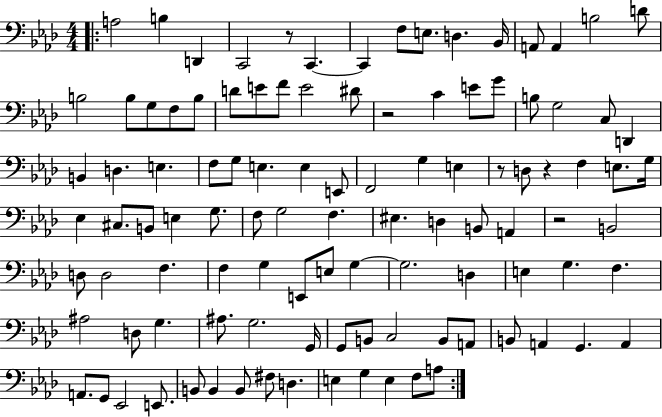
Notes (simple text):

A3/h B3/q D2/q C2/h R/e C2/q. C2/q F3/e E3/e. D3/q. Bb2/s A2/e A2/q B3/h D4/e B3/h B3/e G3/e F3/e B3/e D4/e E4/e F4/e E4/h D#4/e R/h C4/q E4/e G4/e B3/e G3/h C3/e D2/q B2/q D3/q. E3/q. F3/e G3/e E3/q. E3/q E2/e F2/h G3/q E3/q R/e D3/e R/q F3/q E3/e. G3/s Eb3/q C#3/e. B2/e E3/q G3/e. F3/e G3/h F3/q. E#3/q. D3/q B2/e A2/q R/h B2/h D3/e D3/h F3/q. F3/q G3/q E2/e E3/e G3/q G3/h. D3/q E3/q G3/q. F3/q. A#3/h D3/e G3/q. A#3/e. G3/h. G2/s G2/e B2/e C3/h B2/e A2/e B2/e A2/q G2/q. A2/q A2/e. G2/e Eb2/h E2/e. B2/e B2/q B2/e F#3/e D3/q. E3/q G3/q E3/q F3/e A3/e